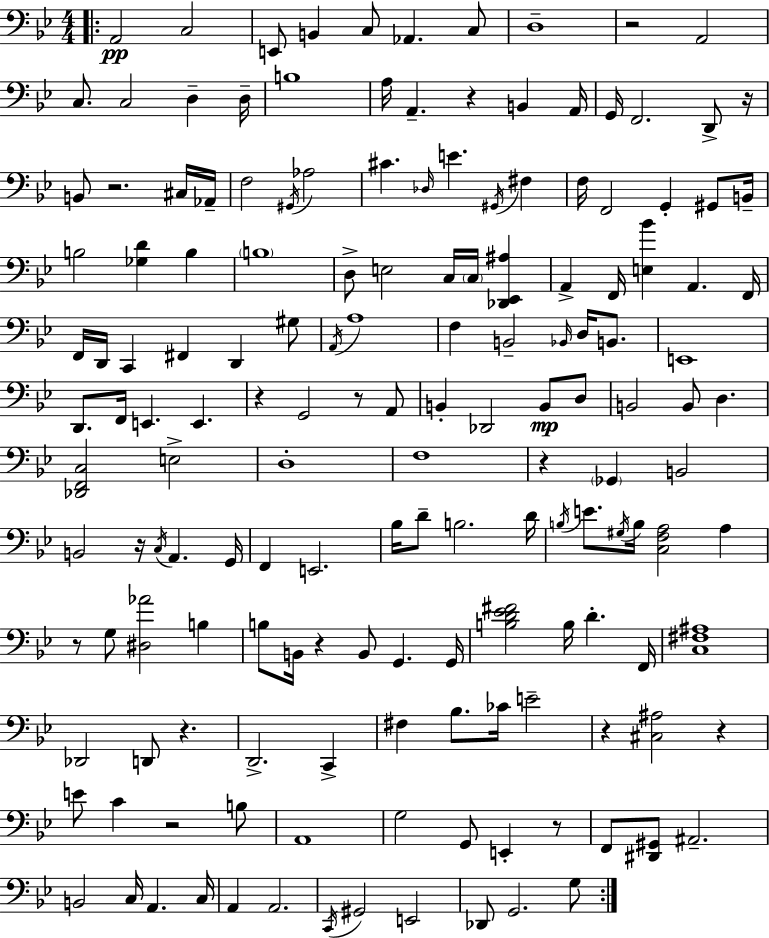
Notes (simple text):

A2/h C3/h E2/e B2/q C3/e Ab2/q. C3/e D3/w R/h A2/h C3/e. C3/h D3/q D3/s B3/w A3/s A2/q. R/q B2/q A2/s G2/s F2/h. D2/e R/s B2/e R/h. C#3/s Ab2/s F3/h {G#2/s} Ab3/h C#4/q. {Db3/s} E4/q. {G#2/s} F#3/q F3/s F2/h G2/q G#2/e B2/s B3/h [Gb3,D4]/q B3/q B3/w D3/e E3/h C3/s C3/s [Db2,Eb2,A#3]/q A2/q F2/s [E3,Bb4]/q A2/q. F2/s F2/s D2/s C2/q F#2/q D2/q G#3/e {A2/s} A3/w F3/q B2/h {Bb2/s} D3/s B2/e. E2/w D2/e. F2/s E2/q. E2/q. R/q G2/h R/e A2/e B2/q Db2/h B2/e D3/e B2/h B2/e D3/q. [Db2,F2,C3]/h E3/h D3/w F3/w R/q Gb2/q B2/h B2/h R/s {C3/s} A2/q. G2/s F2/q E2/h. Bb3/s D4/e B3/h. D4/s {B3/s} E4/e. {G#3/s} B3/s [C3,F3,A3]/h A3/q R/e G3/e [D#3,Ab4]/h B3/q B3/e B2/s R/q B2/e G2/q. G2/s [B3,D4,Eb4,F#4]/h B3/s D4/q. F2/s [C3,F#3,A#3]/w Db2/h D2/e R/q. D2/h. C2/q F#3/q Bb3/e. Cb4/s E4/h R/q [C#3,A#3]/h R/q E4/e C4/q R/h B3/e A2/w G3/h G2/e E2/q R/e F2/e [D#2,G#2]/e A#2/h. B2/h C3/s A2/q. C3/s A2/q A2/h. {C2/s} G#2/h E2/h Db2/e G2/h. G3/e